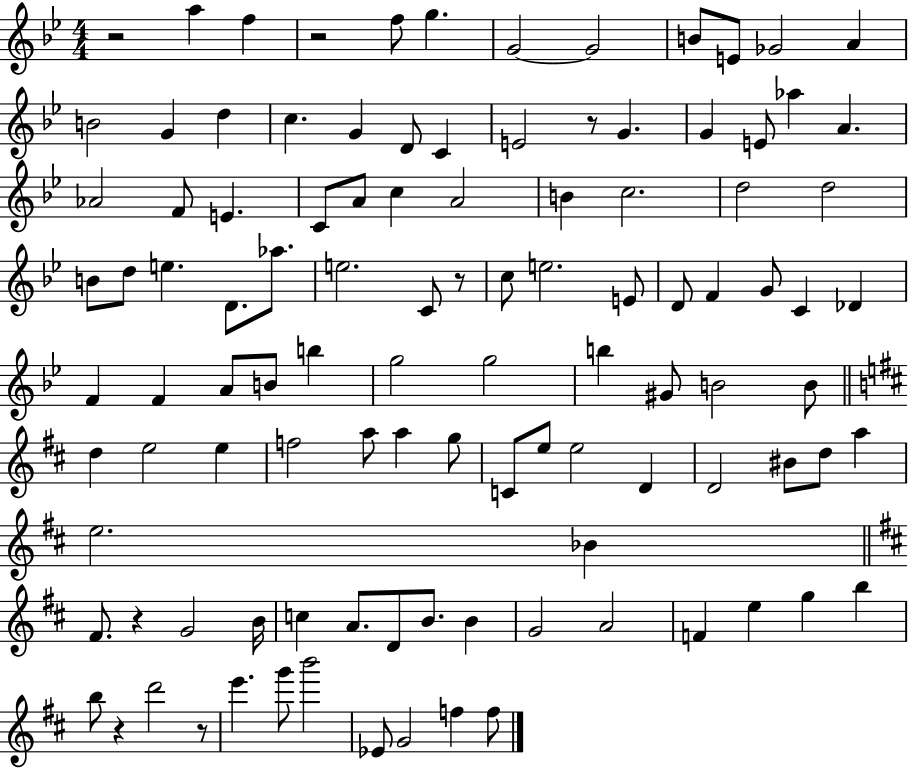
{
  \clef treble
  \numericTimeSignature
  \time 4/4
  \key bes \major
  r2 a''4 f''4 | r2 f''8 g''4. | g'2~ g'2 | b'8 e'8 ges'2 a'4 | \break b'2 g'4 d''4 | c''4. g'4 d'8 c'4 | e'2 r8 g'4. | g'4 e'8 aes''4 a'4. | \break aes'2 f'8 e'4. | c'8 a'8 c''4 a'2 | b'4 c''2. | d''2 d''2 | \break b'8 d''8 e''4. d'8. aes''8. | e''2. c'8 r8 | c''8 e''2. e'8 | d'8 f'4 g'8 c'4 des'4 | \break f'4 f'4 a'8 b'8 b''4 | g''2 g''2 | b''4 gis'8 b'2 b'8 | \bar "||" \break \key b \minor d''4 e''2 e''4 | f''2 a''8 a''4 g''8 | c'8 e''8 e''2 d'4 | d'2 bis'8 d''8 a''4 | \break e''2. bes'4 | \bar "||" \break \key d \major fis'8. r4 g'2 b'16 | c''4 a'8. d'8 b'8. b'4 | g'2 a'2 | f'4 e''4 g''4 b''4 | \break b''8 r4 d'''2 r8 | e'''4. g'''8 b'''2 | ees'8 g'2 f''4 f''8 | \bar "|."
}